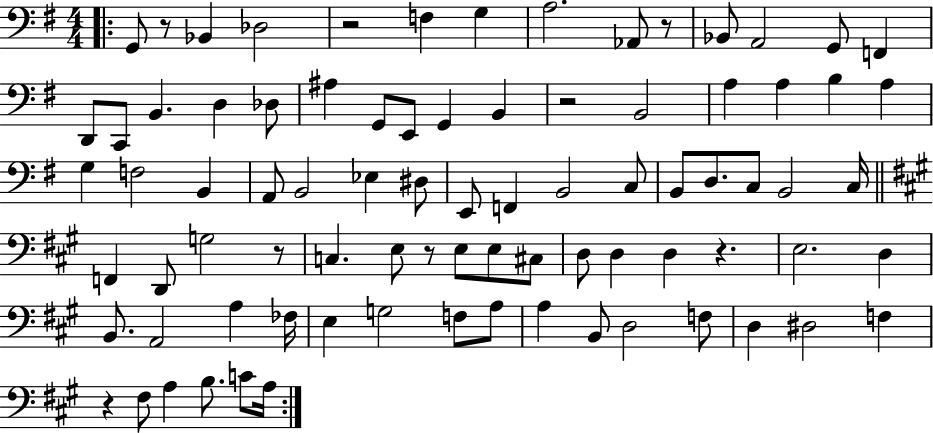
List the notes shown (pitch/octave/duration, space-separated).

G2/e R/e Bb2/q Db3/h R/h F3/q G3/q A3/h. Ab2/e R/e Bb2/e A2/h G2/e F2/q D2/e C2/e B2/q. D3/q Db3/e A#3/q G2/e E2/e G2/q B2/q R/h B2/h A3/q A3/q B3/q A3/q G3/q F3/h B2/q A2/e B2/h Eb3/q D#3/e E2/e F2/q B2/h C3/e B2/e D3/e. C3/e B2/h C3/s F2/q D2/e G3/h R/e C3/q. E3/e R/e E3/e E3/e C#3/e D3/e D3/q D3/q R/q. E3/h. D3/q B2/e. A2/h A3/q Fb3/s E3/q G3/h F3/e A3/e A3/q B2/e D3/h F3/e D3/q D#3/h F3/q R/q F#3/e A3/q B3/e. C4/e A3/s